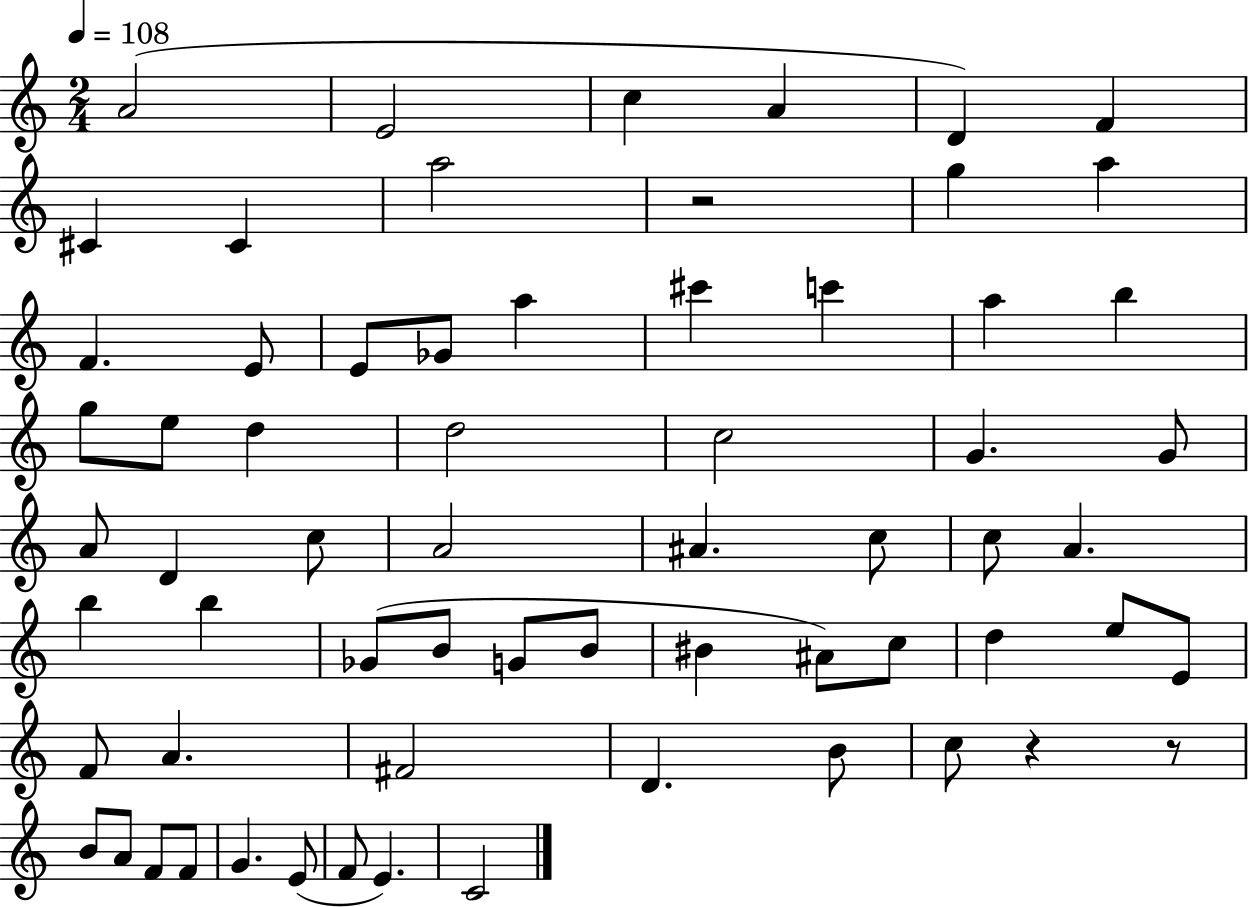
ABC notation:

X:1
T:
M:2/4
L:1/8
Q:1/4=108
K:C
(A4 | E4 | c2 A2 | D2) F2 |
^C2 ^C2 | a4 | z4 | g2 a2 |
F3 E | E _G a2 | ^c'2 =c'2 | a2 b2 |
g e d2 | d4 | c4 | G3 G |
A D2 c | A4 | ^A3 c | c A3 |
b2 b2 | (_G B =G B | ^B2 ^A) c | d2 e E |
F A3 | ^F4 | D3 B | c z2 z |
B A F F | G3 (E | F E3) | C4 |]